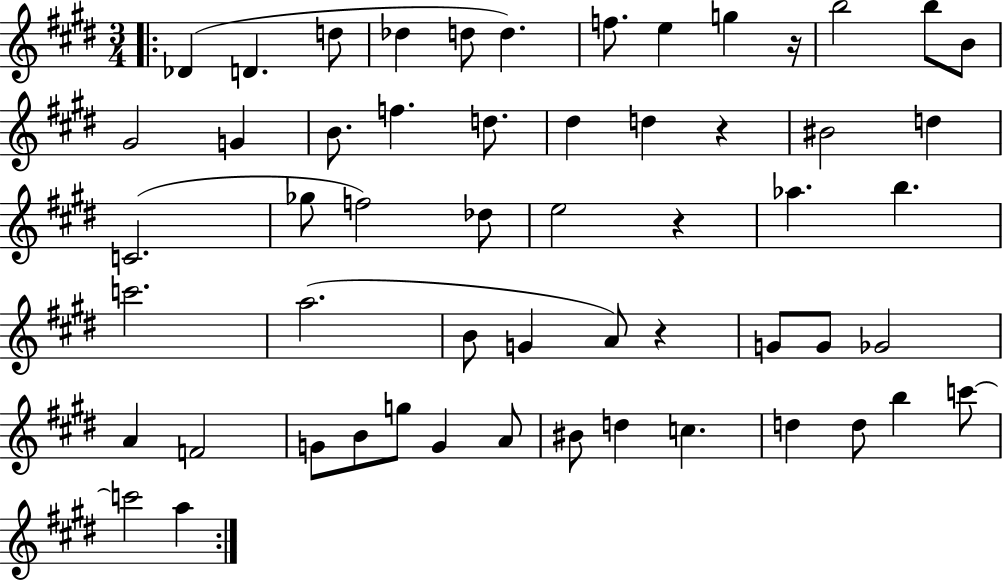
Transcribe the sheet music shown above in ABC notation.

X:1
T:
M:3/4
L:1/8
K:E
|: (_D2 =D3 =d | _d2 =d =d3) | =f3/2 e2 =g2 z/2 | b4 b B |
G4 =G2 | B3/2 =f3 =d3/2 | d2 =d2 z2 | ^B4 =d2 |
(=C6 | _g =f4) _d | e4 z2 | _a3 b3 |
=c'6 | (a6 | B =G2 A) z2 | =G =G _G4 |
A2 =F4 | =G B =g =G2 A | ^B =d2 =c3 | =d2 =d b2 =c'- |
=c'4 a2 :|